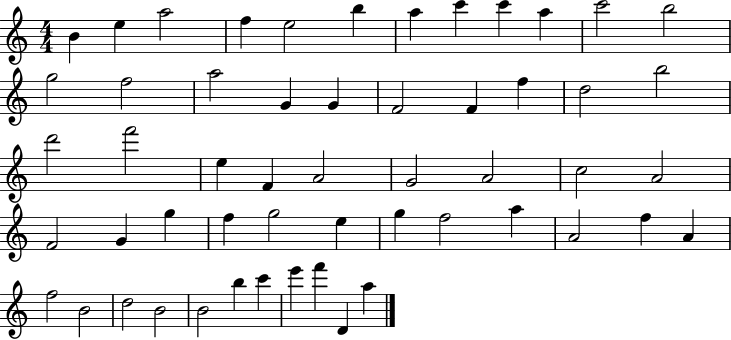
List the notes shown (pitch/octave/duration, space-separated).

B4/q E5/q A5/h F5/q E5/h B5/q A5/q C6/q C6/q A5/q C6/h B5/h G5/h F5/h A5/h G4/q G4/q F4/h F4/q F5/q D5/h B5/h D6/h F6/h E5/q F4/q A4/h G4/h A4/h C5/h A4/h F4/h G4/q G5/q F5/q G5/h E5/q G5/q F5/h A5/q A4/h F5/q A4/q F5/h B4/h D5/h B4/h B4/h B5/q C6/q E6/q F6/q D4/q A5/q